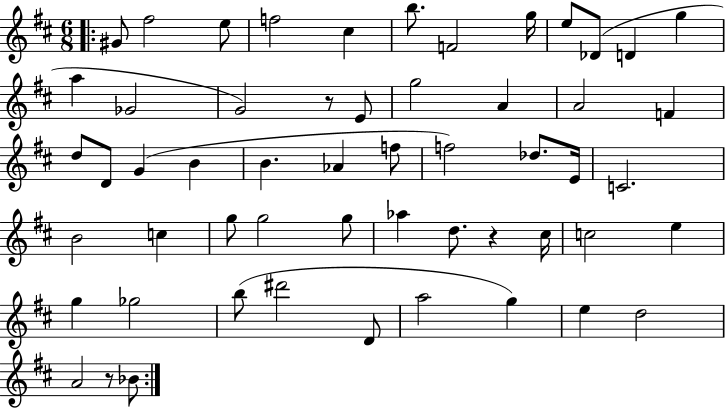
X:1
T:
M:6/8
L:1/8
K:D
|: ^G f4 e | =f4 c2 | b3/2 =F4 g/2 | e (_D =D2 g2 |
a2 _G4 | G4) z E | g4 A2 | A4 =F2 |
d D (G2 B2 | B3 _A2 =f | =f4) _d3/2 E/2 | =C6 |
B4 =c2 | g g4 g | _a2 d3/2 z2 c/2 | =c4 e2 |
g2 _g4 | (b ^d'4 =D | a4 g2) | e2 d4 |
A4 z _B :|